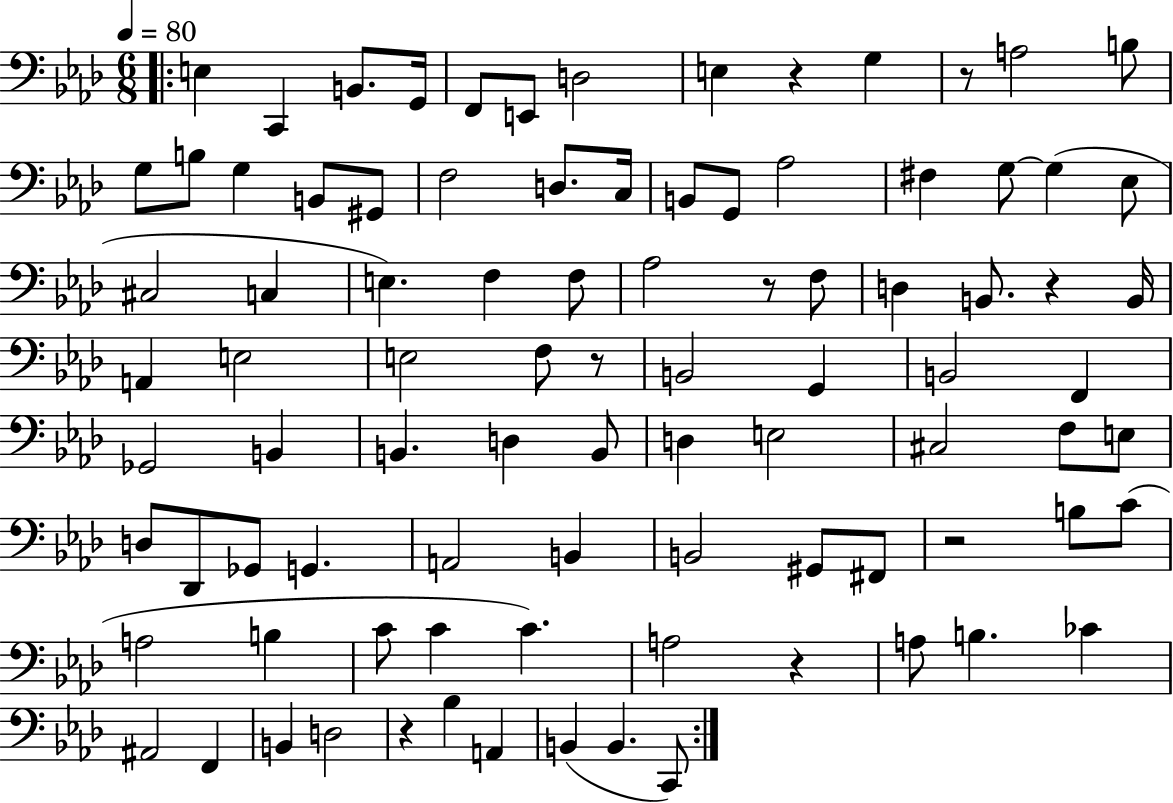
{
  \clef bass
  \numericTimeSignature
  \time 6/8
  \key aes \major
  \tempo 4 = 80
  \repeat volta 2 { \bar ".|:" e4 c,4 b,8. g,16 | f,8 e,8 d2 | e4 r4 g4 | r8 a2 b8 | \break g8 b8 g4 b,8 gis,8 | f2 d8. c16 | b,8 g,8 aes2 | fis4 g8~ g4( ees8 | \break cis2 c4 | e4.) f4 f8 | aes2 r8 f8 | d4 b,8. r4 b,16 | \break a,4 e2 | e2 f8 r8 | b,2 g,4 | b,2 f,4 | \break ges,2 b,4 | b,4. d4 b,8 | d4 e2 | cis2 f8 e8 | \break d8 des,8 ges,8 g,4. | a,2 b,4 | b,2 gis,8 fis,8 | r2 b8 c'8( | \break a2 b4 | c'8 c'4 c'4.) | a2 r4 | a8 b4. ces'4 | \break ais,2 f,4 | b,4 d2 | r4 bes4 a,4 | b,4( b,4. c,8) | \break }
}